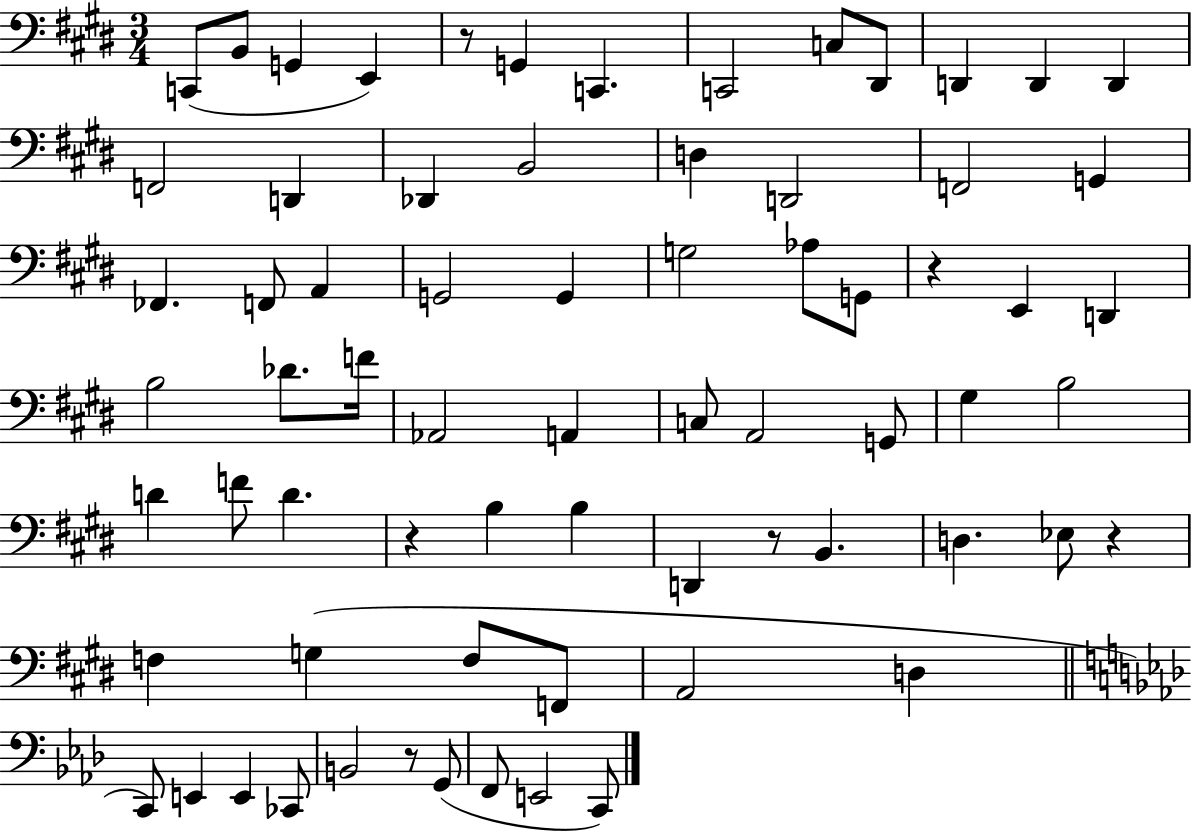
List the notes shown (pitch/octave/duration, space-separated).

C2/e B2/e G2/q E2/q R/e G2/q C2/q. C2/h C3/e D#2/e D2/q D2/q D2/q F2/h D2/q Db2/q B2/h D3/q D2/h F2/h G2/q Fb2/q. F2/e A2/q G2/h G2/q G3/h Ab3/e G2/e R/q E2/q D2/q B3/h Db4/e. F4/s Ab2/h A2/q C3/e A2/h G2/e G#3/q B3/h D4/q F4/e D4/q. R/q B3/q B3/q D2/q R/e B2/q. D3/q. Eb3/e R/q F3/q G3/q F3/e F2/e A2/h D3/q C2/e E2/q E2/q Cb2/e B2/h R/e G2/e F2/e E2/h C2/e